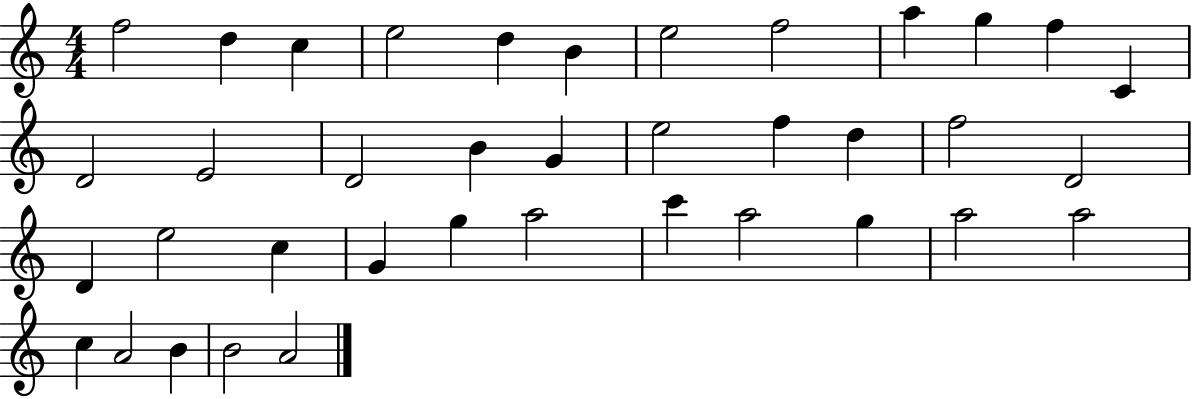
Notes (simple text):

F5/h D5/q C5/q E5/h D5/q B4/q E5/h F5/h A5/q G5/q F5/q C4/q D4/h E4/h D4/h B4/q G4/q E5/h F5/q D5/q F5/h D4/h D4/q E5/h C5/q G4/q G5/q A5/h C6/q A5/h G5/q A5/h A5/h C5/q A4/h B4/q B4/h A4/h